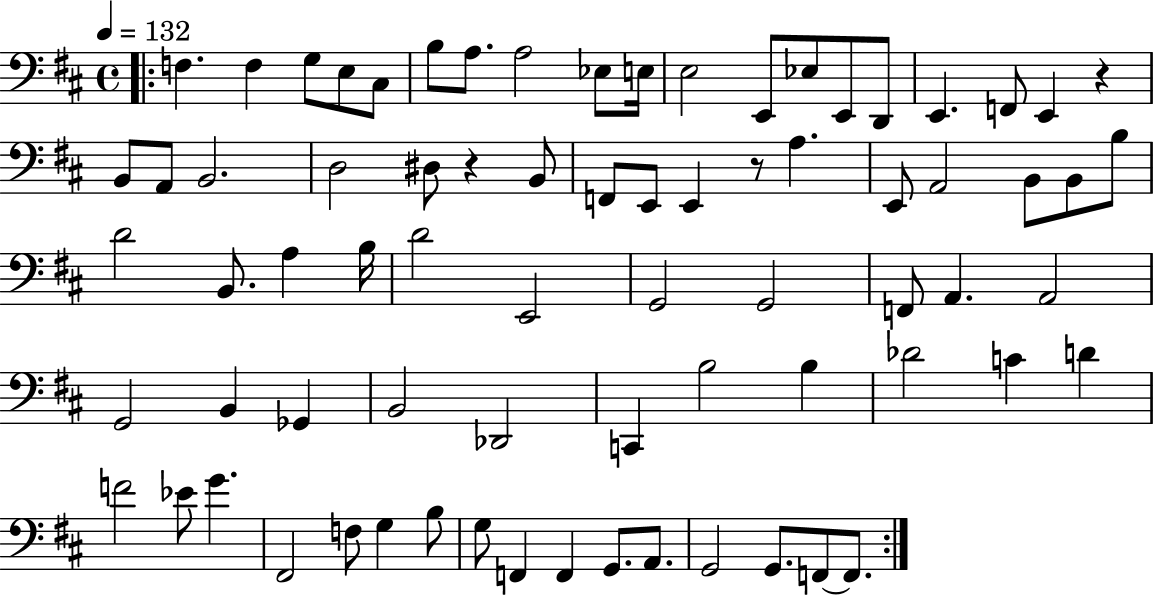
{
  \clef bass
  \time 4/4
  \defaultTimeSignature
  \key d \major
  \tempo 4 = 132
  \repeat volta 2 { \bar ".|:" f4. f4 g8 e8 cis8 | b8 a8. a2 ees8 e16 | e2 e,8 ees8 e,8 d,8 | e,4. f,8 e,4 r4 | \break b,8 a,8 b,2. | d2 dis8 r4 b,8 | f,8 e,8 e,4 r8 a4. | e,8 a,2 b,8 b,8 b8 | \break d'2 b,8. a4 b16 | d'2 e,2 | g,2 g,2 | f,8 a,4. a,2 | \break g,2 b,4 ges,4 | b,2 des,2 | c,4 b2 b4 | des'2 c'4 d'4 | \break f'2 ees'8 g'4. | fis,2 f8 g4 b8 | g8 f,4 f,4 g,8. a,8. | g,2 g,8. f,8~ f,8. | \break }
}